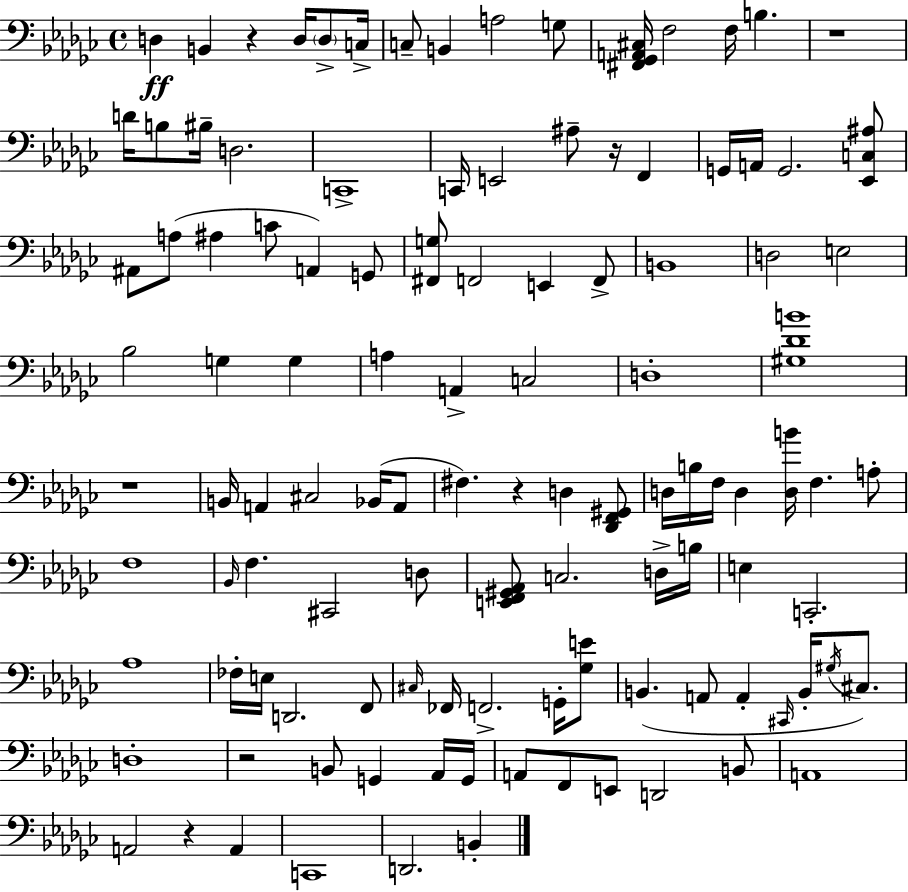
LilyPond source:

{
  \clef bass
  \time 4/4
  \defaultTimeSignature
  \key ees \minor
  d4\ff b,4 r4 d16 \parenthesize d8-> c16-> | c8-- b,4 a2 g8 | <fis, ges, a, cis>16 f2 f16 b4. | r1 | \break d'16 b8 bis16-- d2. | c,1-> | c,16 e,2 ais8-- r16 f,4 | g,16 a,16 g,2. <ees, c ais>8 | \break ais,8 a8( ais4 c'8 a,4) g,8 | <fis, g>8 f,2 e,4 f,8-> | b,1 | d2 e2 | \break bes2 g4 g4 | a4 a,4-> c2 | d1-. | <gis des' b'>1 | \break r1 | b,16 a,4 cis2 bes,16( a,8 | fis4.) r4 d4 <des, f, gis,>8 | d16 b16 f16 d4 <d b'>16 f4. a8-. | \break f1 | \grace { bes,16 } f4. cis,2 d8 | <e, f, gis, aes,>8 c2. d16-> b16 | e4 c,2.-. | \break aes1 | fes16-. e16 d,2. f,8 | \grace { cis16 } fes,16 f,2.-> g,16-. <ges e'>8 | b,4.( a,8 a,4-. \grace { cis,16 } b,16-. \acciaccatura { gis16 }) cis8. | \break d1-. | r2 b,8 g,4 aes,16 g,16 | a,8 f,8 e,8 d,2 b,8 | a,1 | \break a,2 r4 a,4 | c,1 | d,2. b,4-. | \bar "|."
}